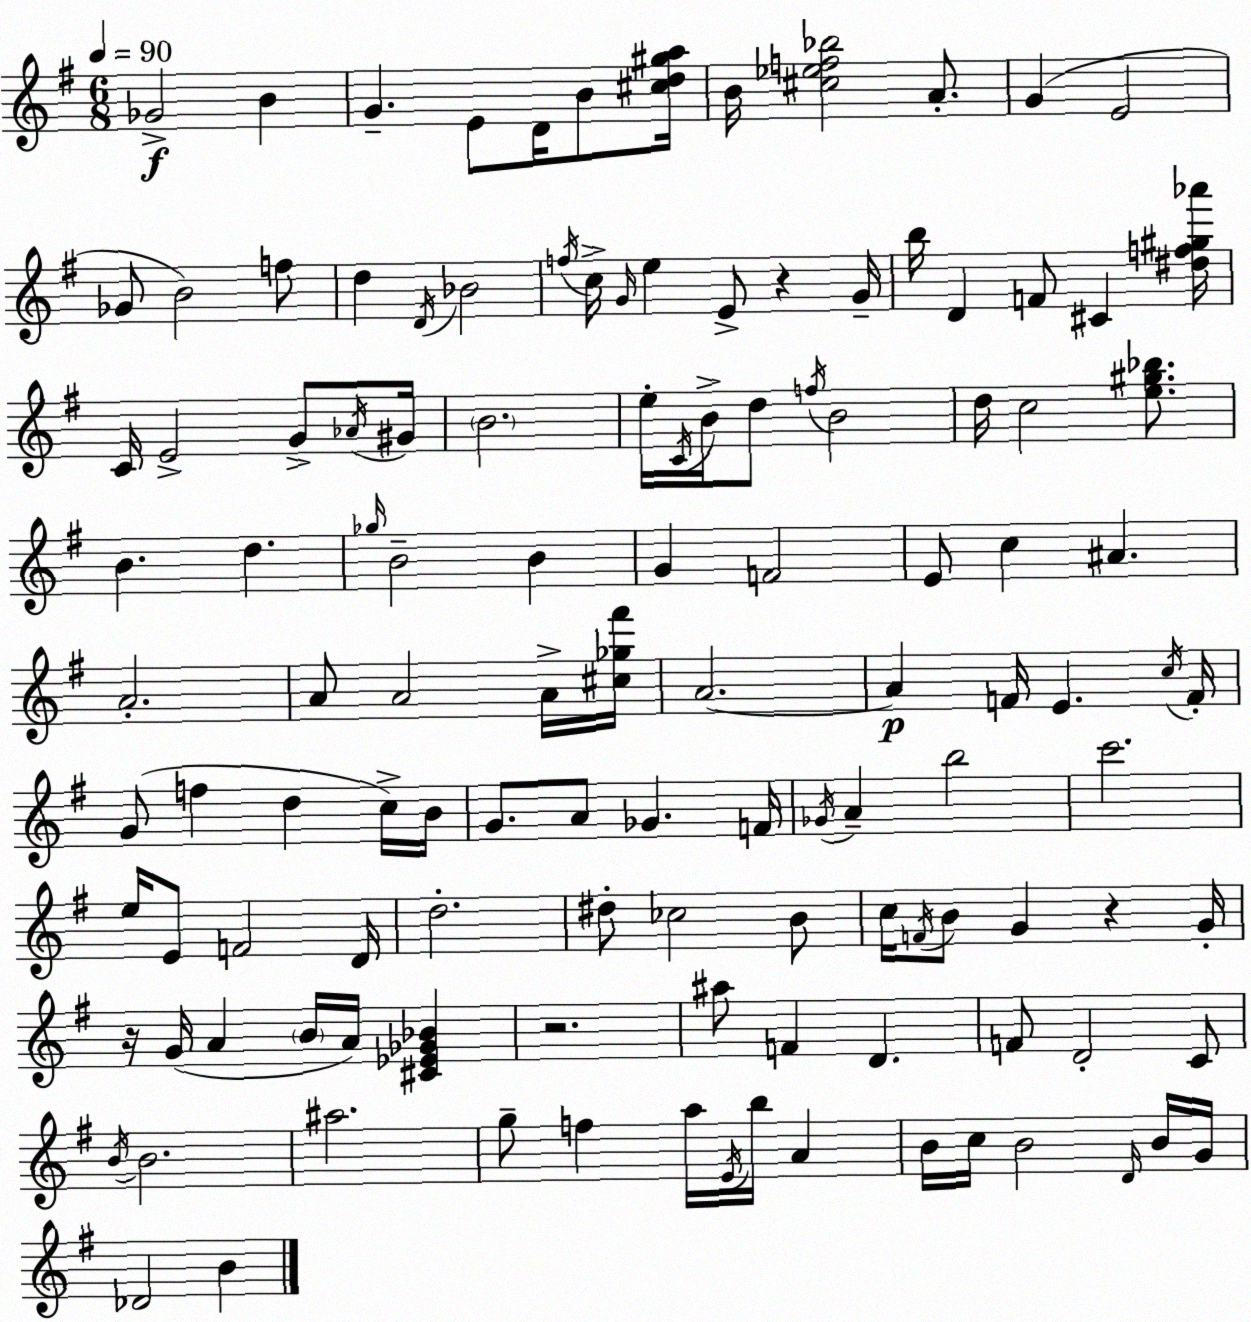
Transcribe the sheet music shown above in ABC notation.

X:1
T:
M:6/8
L:1/8
Q:1/4=90
K:Em
!f!!accent!_G4 B2 | !tenuto!G3 E D/2 B [^cd^ga]/2 | B/2 [^c_e=f_b]4 .A3/2 | (G2 E4 |
_G B4) =f | d2 {/D/2} _B4 | {/=f/2} !accent!c/2 {G/2} e2 !accent!E z2 !tenuto!G/2 | b/2 D2 =F ^C2 [^d=f^g_a']/2 |
C/2 !accent!E4 !accent!G {/_A/2} ^G/2 | B6 | .e/2 {/C/2} !accent!B/2 d {/=f/2} B4 | d/2 c4 [e^g_b]3/2 |
B3 d3 | {_g/2} !tenuto!B4 B2 | G2 =F4 | E c2 ^A3 |
.A6 | A A4 !accent!A/2 [^c_gf']/2 | A6- | !p!A2 =F/2 E3 {/c/2} .=F/2 |
(G =f2 d2 !accent!c/2) B/2 | G3/2 A _G3 =F/2 | {/_G/2} !tenuto!A2 b4 | c'6 |
e/2 E =F4 D/2 | .d6 | .^d _c4 B | c/2 {/=F/2} B G2 z2 .G/2 |
z/2 (G/2 A2 B/2 A/2) [^C_E_G_B]2 | z6 | ^a =F2 D3 | =F .D4 C |
{/B/2} B6 | ^a6 | !tenuto!g =f2 a/2 {/E/2} b/2 A2 | B/2 c/2 B4 {D/2} B/2 G/2 |
_D4 B2 |]